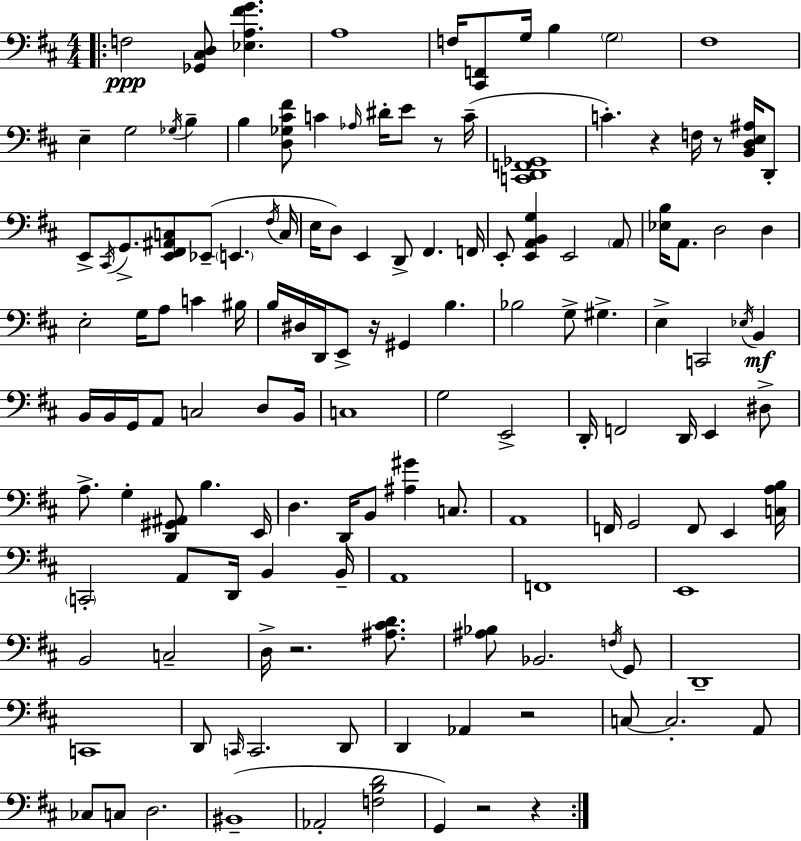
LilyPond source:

{
  \clef bass
  \numericTimeSignature
  \time 4/4
  \key d \major
  \repeat volta 2 { \bar ".|:" f2\ppp <ges, cis d>8 <ees a fis' g'>4. | a1 | f16 <cis, f,>8 g16 b4 \parenthesize g2 | fis1 | \break e4-- g2 \acciaccatura { ges16 } b4-- | b4 <d ges cis' fis'>8 c'4 \grace { aes16 } dis'16-. e'8 r8 c'16--( | <c, d, f, ges,>1 | c'4.-.) r4 f16 r8 <b, d e ais>16 d,8-. | \break e,8-> \acciaccatura { cis,16 } g,8.-> <e, fis, ais, c>8 ees,8--( \parenthesize e,4. \acciaccatura { fis16 } c16 | e16 d8) e,4 d,8-> fis,4. f,16 | e,8-. <e, a, b, g>4 e,2 \parenthesize a,8 | <ees b>16 a,8. d2 d4 | \break e2-. g16 a8 c'4 bis16 | b16 dis16 d,16 e,8-> r16 gis,4 b4. | bes2 g8-> gis4.-> | e4-> c,2 \acciaccatura { ees16 } b,4\mf | \break b,16 b,16 g,16 a,8 c2 d8 b,16 | c1 | g2 e,2-> | d,16-. f,2 d,16 e,4 dis8-> | \break a8.-> g4-. <d, gis, ais,>8 b4. e,16 | d4. d,16 b,8 <ais gis'>4 c8. | a,1 | f,16 g,2 f,8 e,4 <c a b>16 | \break \parenthesize c,2-. a,8 d,16 b,4 b,16-- | a,1 | f,1 | e,1 | \break b,2 c2-- | d16-> r2. <ais cis' d'>8. | <ais bes>8 bes,2. \acciaccatura { f16 } g,8 | d,1-- | \break c,1 | d,8 \grace { c,16 } c,2. d,8 | d,4 aes,4 r2 | c8~ c2.-. a,8 | \break ces8 c8 d2. | bis,1--( | aes,2-. <f b d'>2 | g,4) r2 r4 | \break }
}